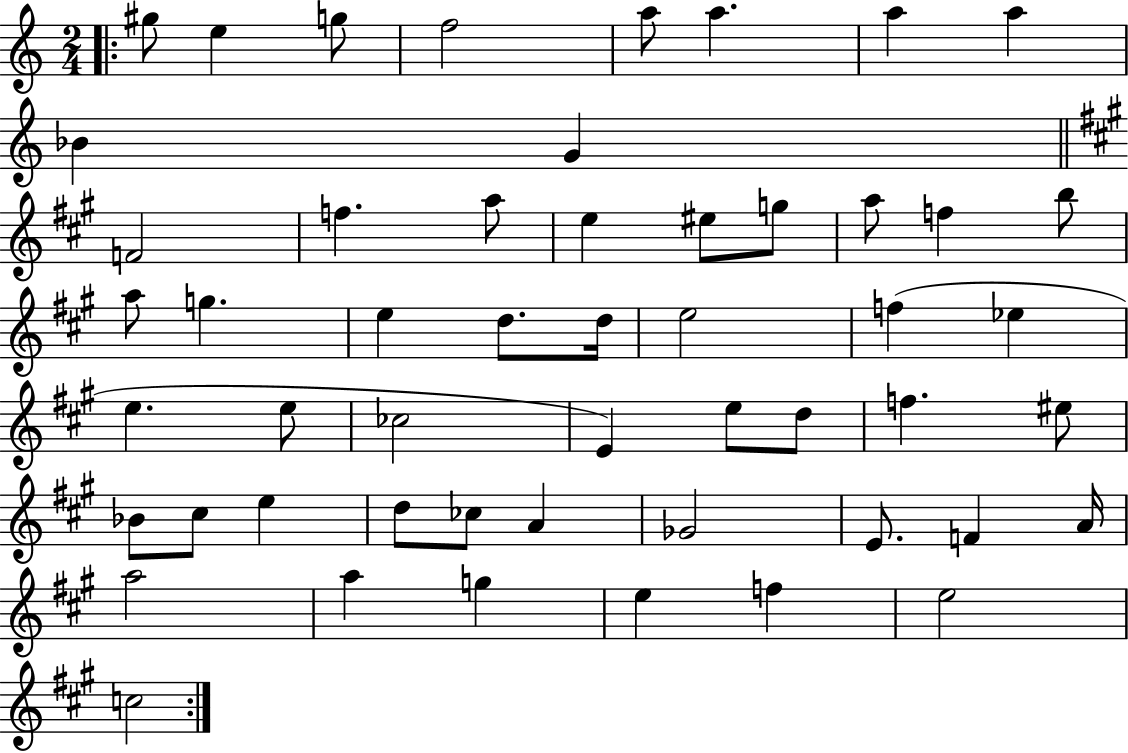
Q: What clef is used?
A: treble